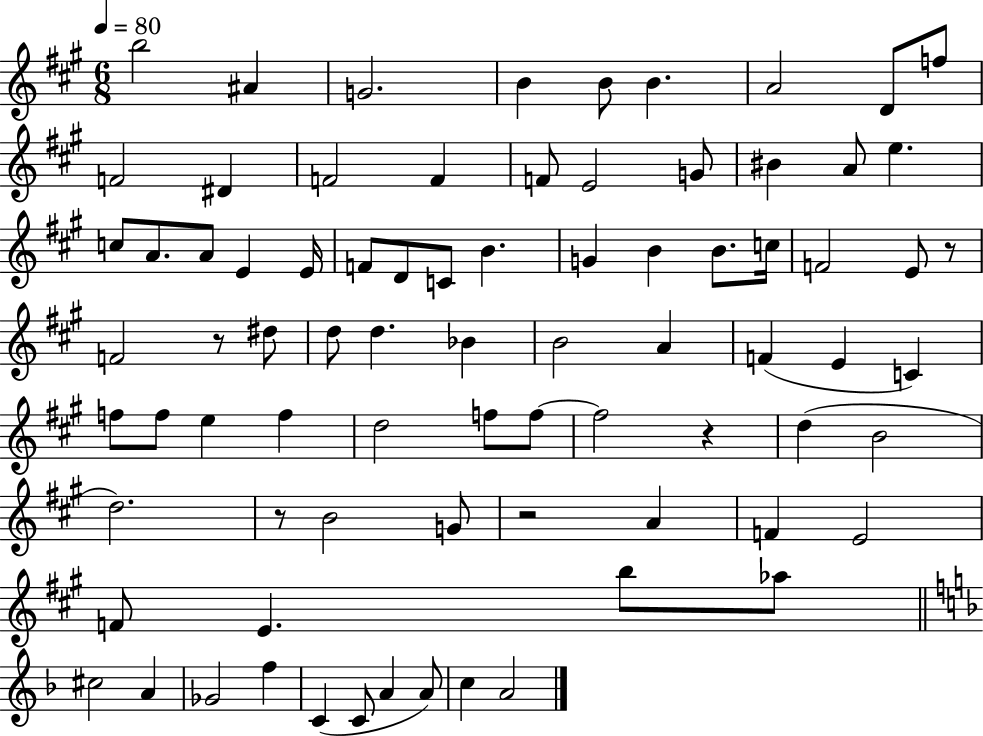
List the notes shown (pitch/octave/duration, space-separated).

B5/h A#4/q G4/h. B4/q B4/e B4/q. A4/h D4/e F5/e F4/h D#4/q F4/h F4/q F4/e E4/h G4/e B#4/q A4/e E5/q. C5/e A4/e. A4/e E4/q E4/s F4/e D4/e C4/e B4/q. G4/q B4/q B4/e. C5/s F4/h E4/e R/e F4/h R/e D#5/e D5/e D5/q. Bb4/q B4/h A4/q F4/q E4/q C4/q F5/e F5/e E5/q F5/q D5/h F5/e F5/e F5/h R/q D5/q B4/h D5/h. R/e B4/h G4/e R/h A4/q F4/q E4/h F4/e E4/q. B5/e Ab5/e C#5/h A4/q Gb4/h F5/q C4/q C4/e A4/q A4/e C5/q A4/h